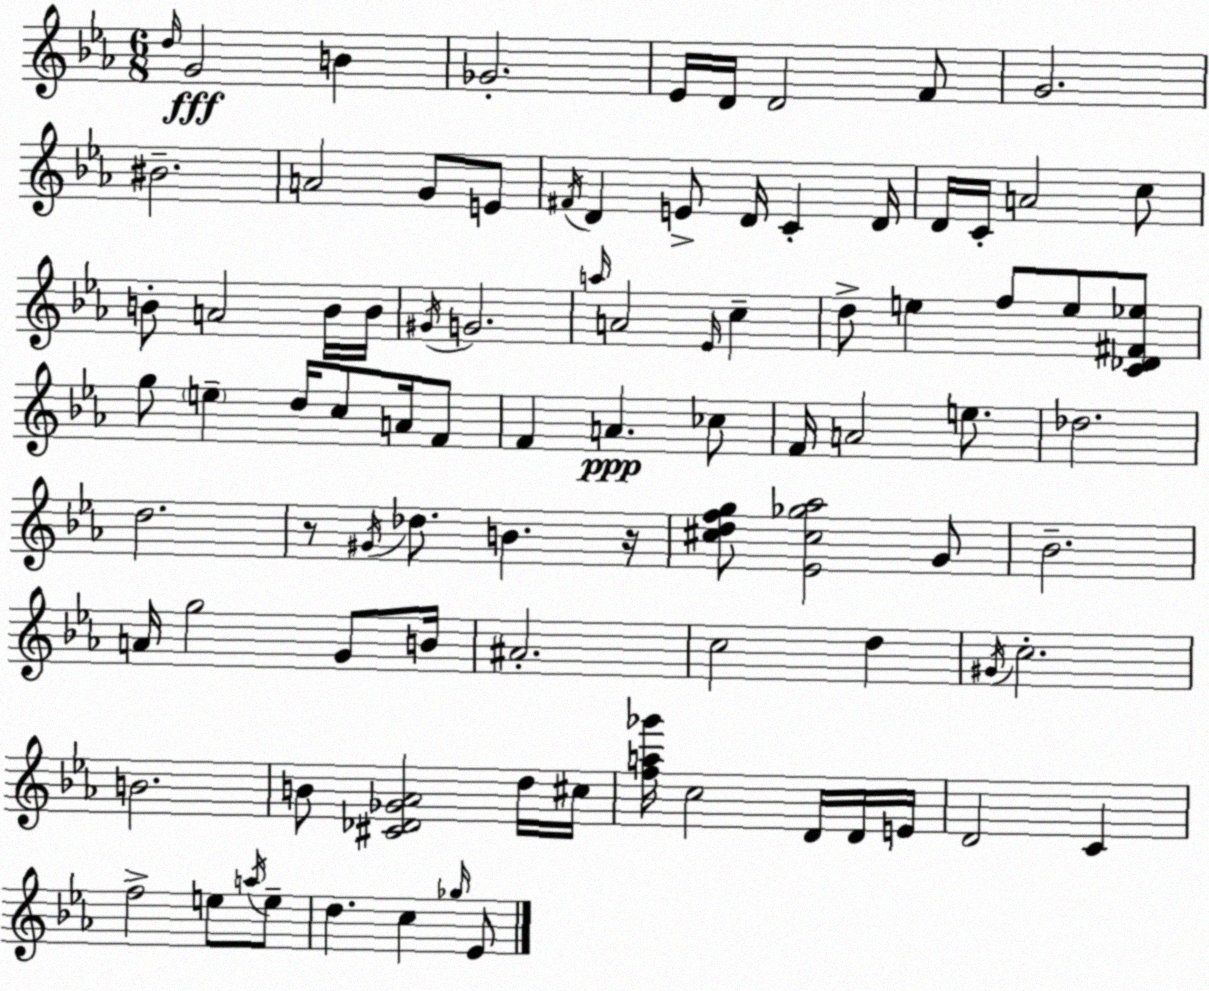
X:1
T:
M:6/8
L:1/8
K:Cm
{d/2} !fff!G4 =B2 | ._G6 | E/2 D/2 D4 F | G6 |
!tenuto!^B6 | =A4 G =E | {/^F/2} D2 !accent!=E D/2 .C2 D/2 | D/2 .C/2 =A4 c |
.=B =A4 =B/2 =B/2 | {/^G/2} =G6 | {=a/2} =A4 {E/2} !tenuto!c2 | !accent!d =e2 f =e [C_D^F_e] |
g !tenuto!=e2 d/2 c =A/2 F | F2 !ppp!=A3 _c | F/2 =A4 =e3/2 | _d6 |
d6 | z {/^G/2} _d3/2 =B3 z/2 | [^cdfg] [E^c_ga]4 =G | !tenuto!B6 |
=A/2 g4 G =B/2 | .^A6 | c4 d2 | {/^G/2} .c6 |
=B6 | =B [^C_D_GA]4 =d/2 ^c/2 | [f=a_g']/2 c4 D/2 D/2 =E/2 | D4 C2 |
!accent!f4 =e {/=a/2} !tenuto!=e | d3 c2 {_g/2} E |]